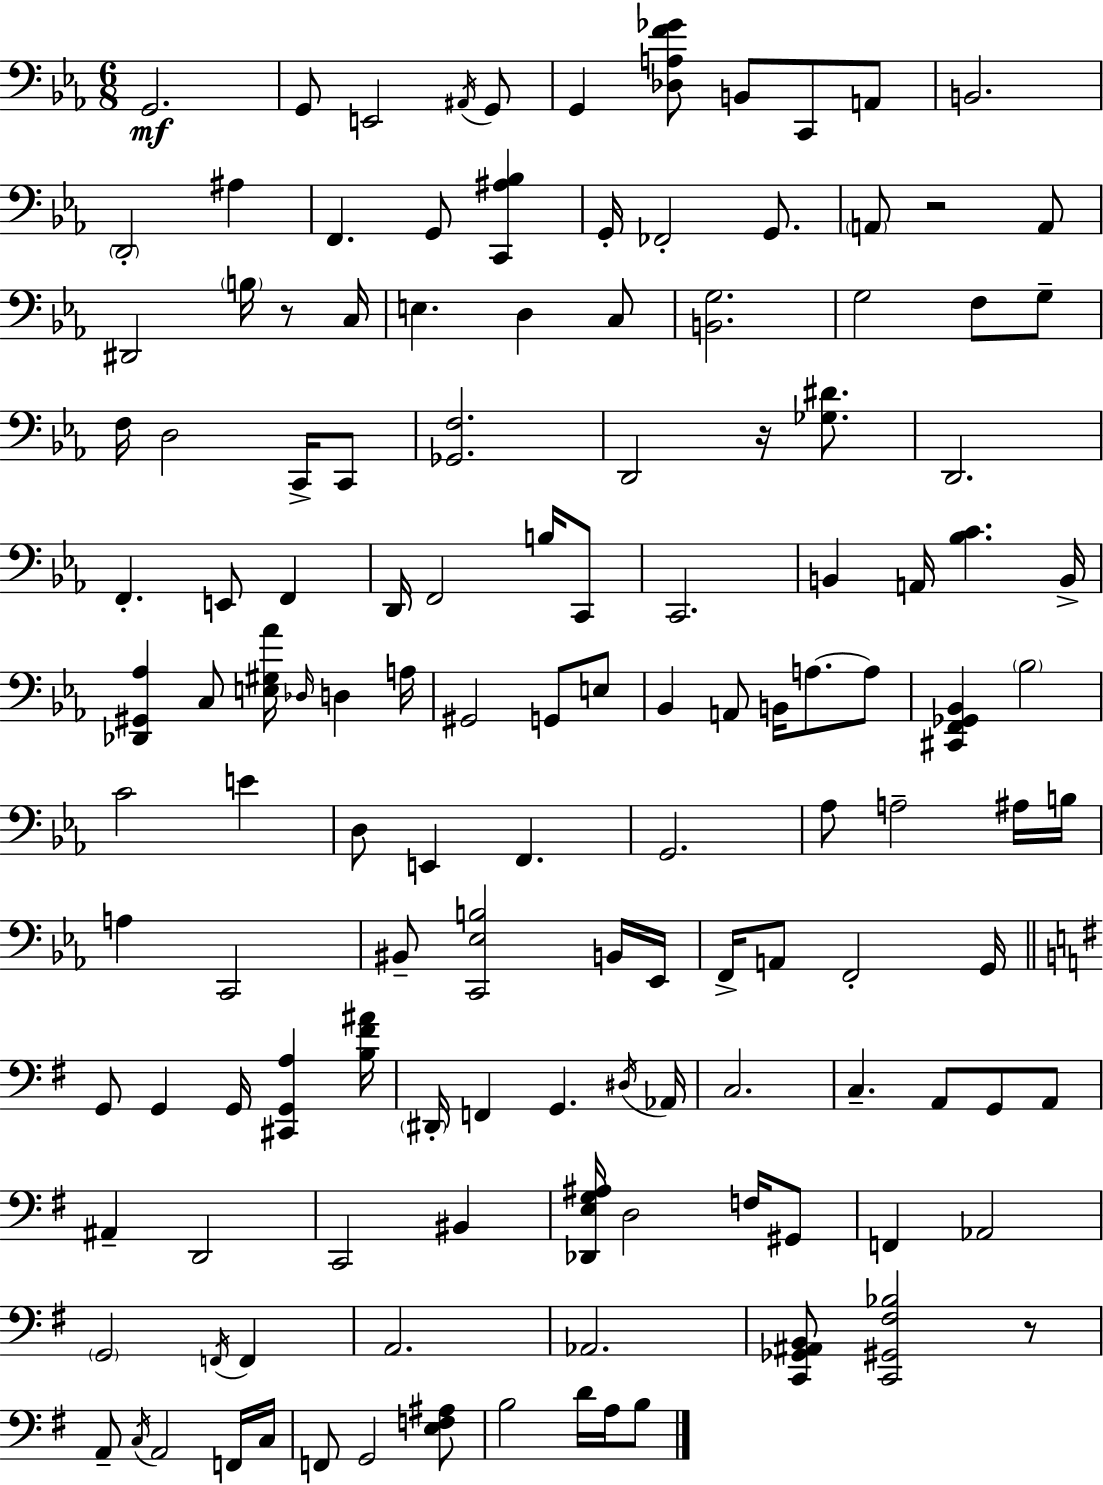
X:1
T:
M:6/8
L:1/8
K:Eb clef=bass
!mf!G,,6 | G,, =E,,4 {/^A,,/2} G,, | G,,2 [_D,=A,F_G] =B,, C,, =A,, | =B,,6 |
.D,,4 ^A,2 | F,,3 G,, [C,,^A,B,]2 | .G,,/2 ._F,,4 G,,3/2 | =A,, z4 =A,, |
^D,,4 =B,/2 z C,/2 | =E,3 D,2 C, | [=B,,G,]6 | G,4 F, !tenuto!G, |
F,/2 D,4 !accent!C,,/2 C,, | [_G,,F,]6 | D,,4 z/2 [_G,^D]3/2 | D,,6 |
.F,,3 =E,, F,,2 | D,,/2 F,,4 =B,/2 C,, | C,,6 | =B,,2 =A,,/2 [_B,C]3 !accent!=B,,/2 |
[_D,,^G,,A,]2 C, [=E,^G,A]/2 {_D,/2} =D,2 =A,/2 | ^G,,4 =G,, =E, | B,,2 =A,, =B,,/2 =A,3/2- =A, | [^C,,F,,_G,,B,,]2 B,4 |
C4 =E2 | D, =E,,2 F,,3 | G,,6 | A, !tenuto!=A,4 ^A,/2 =B,/2 |
=A,2 C,,4 | !tenuto!^B,, [C,,E,=B,]4 =B,,/2 E,,/2 | !accent!F,,/2 =A,, .F,,4 G,,/2 ||
K:G clef=bass
G,, G,,2 G,,/2 [^C,,G,,A,]2 [B,F^A]/2 | .^D,,/2 =F,,2 G,,3 {/^D,/2} _A,,/2 | C,6 | !tenuto!C,3 A,, G,, A,, |
!tenuto!^A,,2 D,,4 | C,,4 ^B,,2 | [_D,,E,G,^A,]/2 =D,4 =F,/2 ^G,, | =F,,2 _A,,4 |
G,,4 {/=F,,/2} =F,,2 | A,,6 | _A,,6 | [C,,_G,,^A,,B,,] [C,,^G,,F,_B,]4 z |
!tenuto!A,, {/C,/2} A,,4 =F,,/2 C,/2 | =F,, G,,4 [E,=F,^A,] | B,4 D/2 A,/2 B, |]